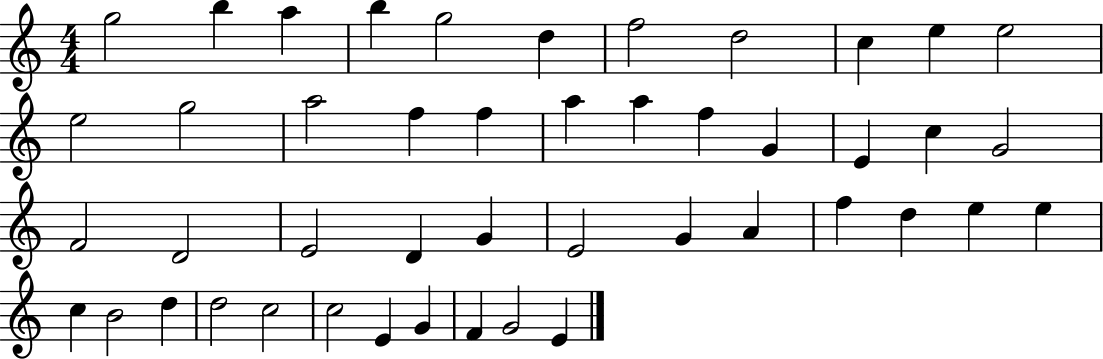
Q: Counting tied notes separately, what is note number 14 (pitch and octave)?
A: A5